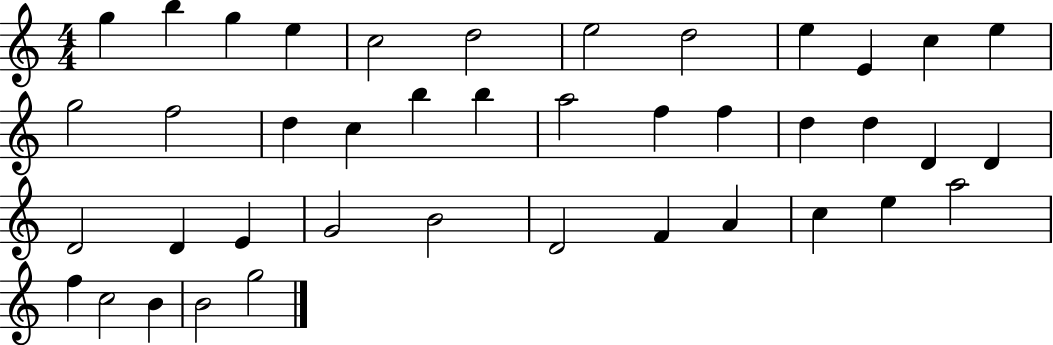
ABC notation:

X:1
T:
M:4/4
L:1/8
K:C
g2 b2 g2 e2 | c4 d4 | e4 d4 | e2 E2 c2 e2 |
g4 f4 | d2 c2 b2 b2 | a4 f2 f2 | d2 d2 D2 D2 |
D4 D2 E2 | G4 B4 | D4 F2 A2 | c2 e2 a4 |
f2 c4 B2 | B4 g4 |]